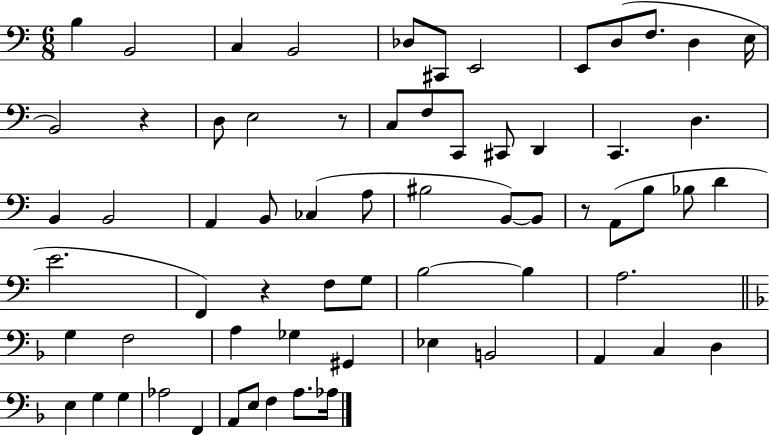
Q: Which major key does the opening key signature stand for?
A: C major